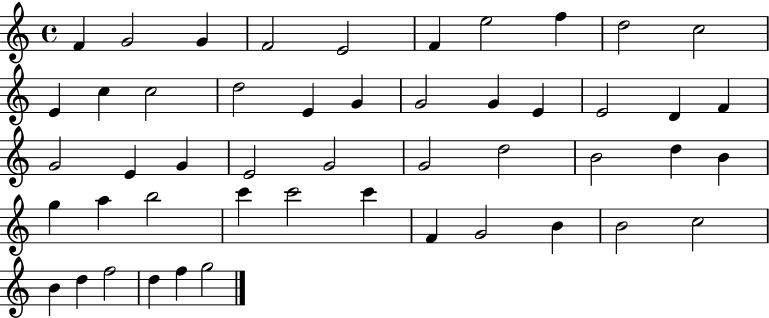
{
  \clef treble
  \time 4/4
  \defaultTimeSignature
  \key c \major
  f'4 g'2 g'4 | f'2 e'2 | f'4 e''2 f''4 | d''2 c''2 | \break e'4 c''4 c''2 | d''2 e'4 g'4 | g'2 g'4 e'4 | e'2 d'4 f'4 | \break g'2 e'4 g'4 | e'2 g'2 | g'2 d''2 | b'2 d''4 b'4 | \break g''4 a''4 b''2 | c'''4 c'''2 c'''4 | f'4 g'2 b'4 | b'2 c''2 | \break b'4 d''4 f''2 | d''4 f''4 g''2 | \bar "|."
}